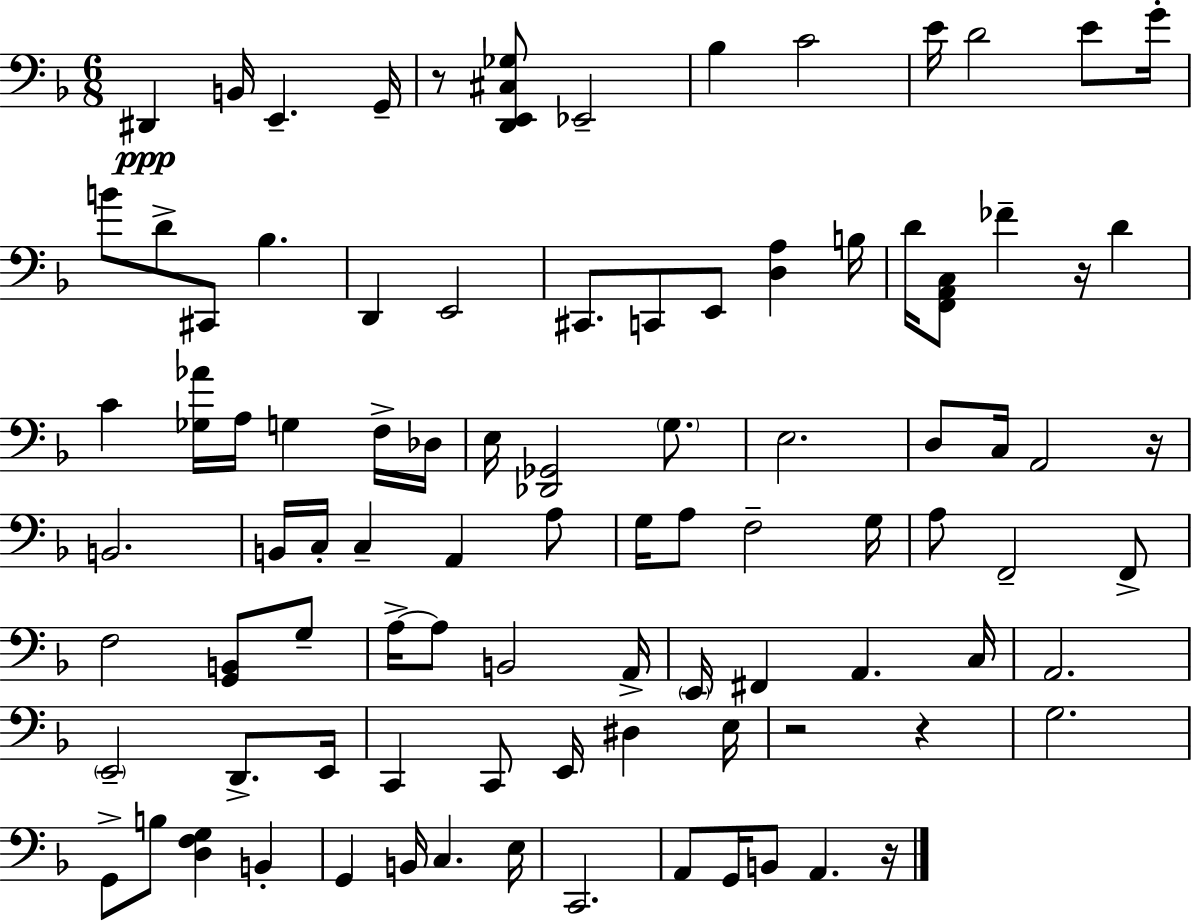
{
  \clef bass
  \numericTimeSignature
  \time 6/8
  \key f \major
  dis,4\ppp b,16 e,4.-- g,16-- | r8 <d, e, cis ges>8 ees,2-- | bes4 c'2 | e'16 d'2 e'8 g'16-. | \break b'8 d'8-> cis,8 bes4. | d,4 e,2 | cis,8. c,8 e,8 <d a>4 b16 | d'16 <f, a, c>8 fes'4-- r16 d'4 | \break c'4 <ges aes'>16 a16 g4 f16-> des16 | e16 <des, ges,>2 \parenthesize g8. | e2. | d8 c16 a,2 r16 | \break b,2. | b,16 c16-. c4-- a,4 a8 | g16 a8 f2-- g16 | a8 f,2-- f,8-> | \break f2 <g, b,>8 g8-- | a16->~ a8 b,2 a,16-> | \parenthesize e,16 fis,4 a,4. c16 | a,2. | \break \parenthesize e,2-- d,8.-> e,16 | c,4 c,8 e,16 dis4 e16 | r2 r4 | g2. | \break g,8-> b8 <d f g>4 b,4-. | g,4 b,16 c4. e16 | c,2. | a,8 g,16 b,8 a,4. r16 | \break \bar "|."
}